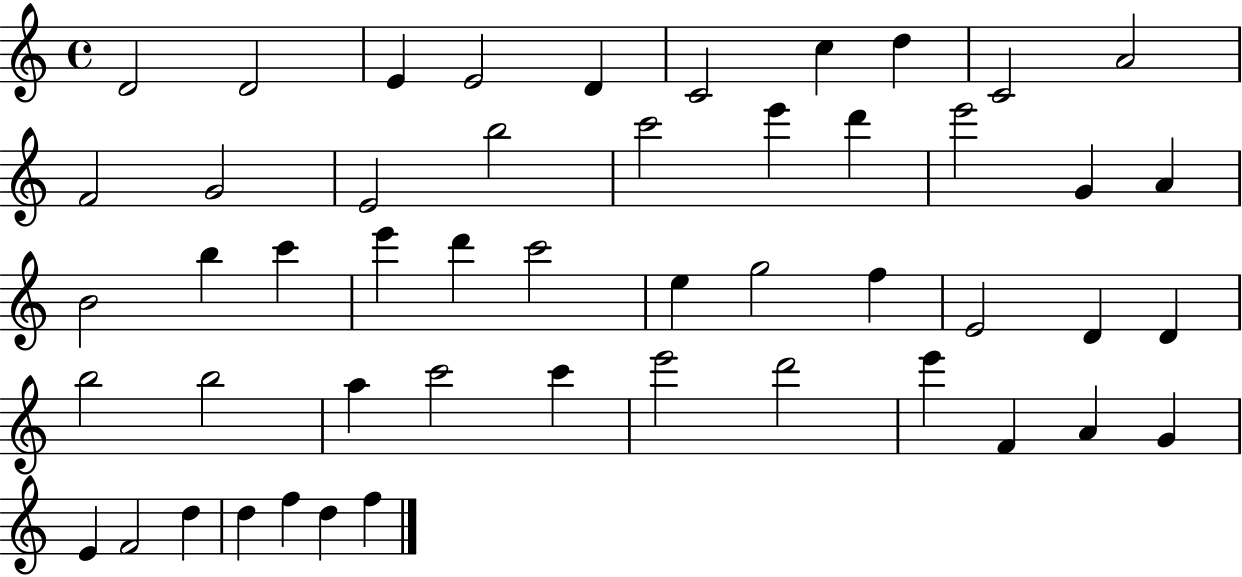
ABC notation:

X:1
T:
M:C
L:1/8
K:C
D4 D4 | E2 E4 D2 | C4 c2 d2 | C4 A4 |
F4 G4 | E4 b4 | c'4 e'2 d'2 | e'4 G2 A2 |
B4 b2 c'2 | e'2 d'2 c'4 | e2 g4 f2 | E4 D2 D2 |
b4 b4 | a2 c'4 c'2 | e'4 d'4 | e'2 F2 A2 G2 |
E2 F4 d2 | d2 f2 d2 f2 |]